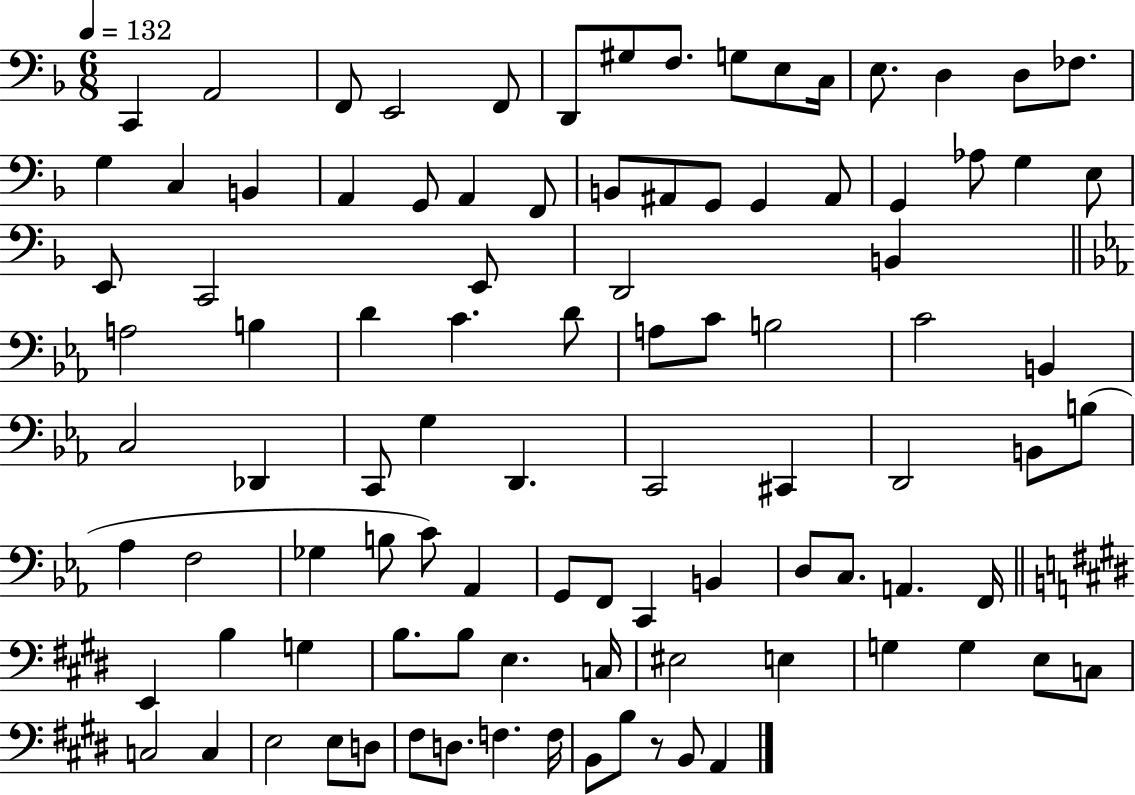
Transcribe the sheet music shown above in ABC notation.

X:1
T:
M:6/8
L:1/8
Q:1/4=132
K:F clef=bass
C,,2 A,,4 | F,, E,,4 F,, | D,, ^G, F,3/2 =G, E, C,/2 | E,3/2 D,2 D, _F,3/2 |
G,2 C,2 =B,,2 | A,,2 G,, A,,2 F,, | =B,, ^A,, G,, G,,2 ^A,, | G,,2 _A, G,2 E, |
E,, C,,4 E,, | D,,4 =B,,2 ||
K:Eb clef=bass
=A,4 =B,2 | D2 C3 D | =A, C =B,4 | C4 =B,,2 |
C,4 _D,,2 | C,, G,2 D,,3 | C,,4 ^C,,2 | D,,4 =B,, (=B, |
A,2 F,4 | _G,2 =B, C) A,,2 | G,, F,, C,,2 =B,,2 | D, C,3/2 =A,,3 F,,/2 ||
K:E clef=bass
E,,2 B,2 =G,2 | B,3/2 B, E,3 =C,/2 | ^E,4 =E,2 | =G,2 =G,2 E, =C, |
=C,4 =C,2 | E,4 E, =D, | F, =D,3/2 =F,3 =F,/2 | B,, B, z B,, A,,2 |]